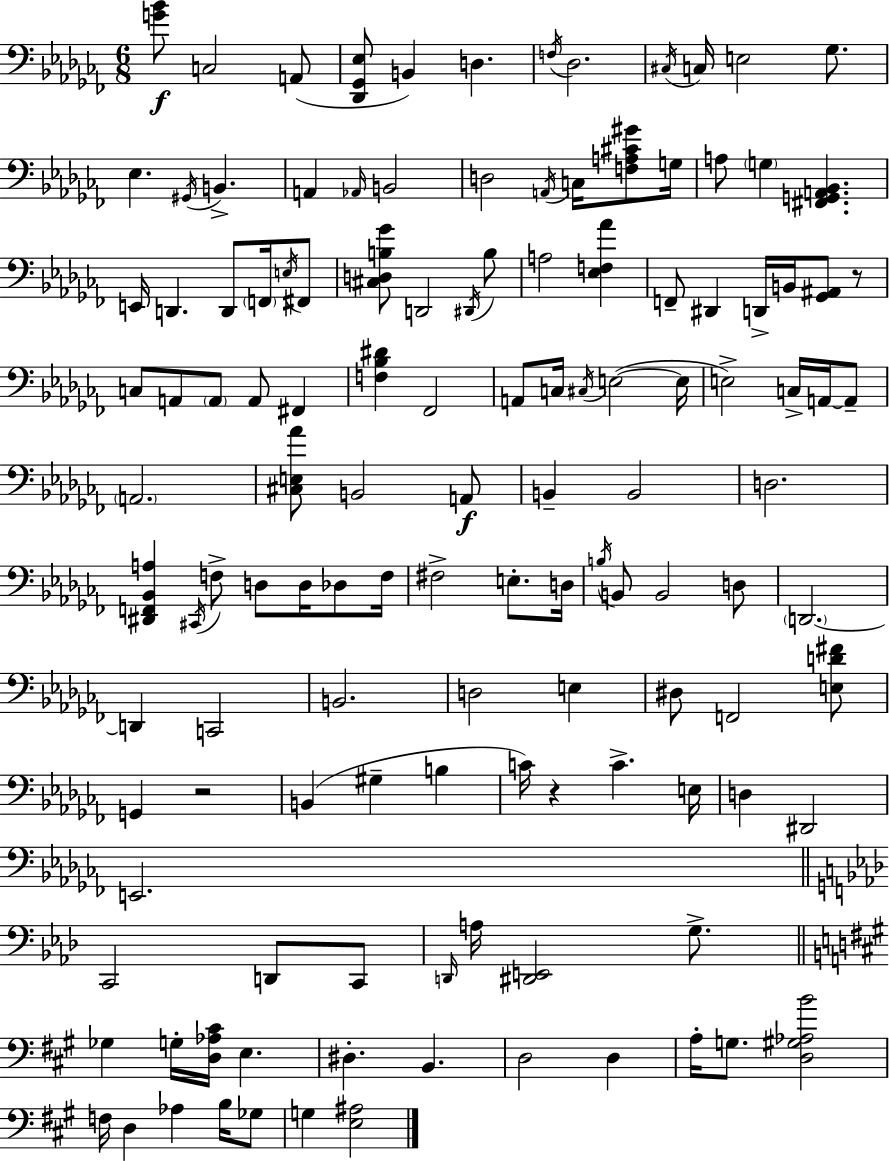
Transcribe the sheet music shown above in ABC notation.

X:1
T:
M:6/8
L:1/8
K:Abm clef=bass
!f![=GB] =C,4 (=A,, | [D,,G,,E,] =B,,2) =D,3 | {/=F,/2} D,6 | {/^C,/2} =C,/2 =E,4 G,3/2 |
E,3 {/^G,,/2} !accent!=B,,3 | =A,,2 {_A,,/2} =B,,4 | =D,4 {/=A,,/2} =C,/2 [=F,=A,^C^G] =G,/2 | =A, =G,2 [^F,,=G,,=A,,B,,]3 |
=E,,/2 =D,,3 =D,, =F,,/2 {/=E,/2} ^F,, | [^C,=D,=B,G] =D,,4 {/^D,,/2} =B, | =A,4 [E,=F,_A]2 | !tenuto!=F,, ^D,,2 !accent!=D,,/2 =B,,/2 [G,,^A,,] z |
=C, =A,, =A,, =A,, ^F,,2 | [=F,B,^D]2 _F,,4 | =A,, =C,/2 {/^C,/2} (=E,4- =E,/2 | !accent!=E,4) !accent!=C,/2 =A,,/2- !tenuto!=A,, |
=A,,6 | [^C,=E,A] =B,,4 !f!=A,, | !tenuto!=B,,2 =B,,4 | =D,6 |
[^D,,=F,,B,,=A,]2 {/^C,,/2} !accent!=F, =D, =D,/2 _D, =F,/2 | !accent!^F,4 .=E,3/2 =D,/2 | {/=B,/2} =B,, =B,,4 =D, | =D,,6- |
=D,,2 =C,,4 | =B,,6 | =D,4 =E,2 | ^D, =F,,4 [=E,=D^F] |
=G,,2 z4 | (=B,,2 !tenuto!^G,2 =B,2 | =C/2) z2 !accent!=C3 =E,/2 | =D,2 ^D,,4 |
=E,,6 ||
K:Ab clef=bass
C,,4 =D,, C,, | {=D,,/2} =A,/2 [^D,,=E,,]4 !accent!G,3/2 ||
K:A clef=bass
_G,2 .=G,/2 [D,_A,C]/2 E,3 | .^D,3 B,,3 | D,4 D,2 | .A,/2 =G,3/2 [D,^G,_A,B]4 |
=F,/2 D,2 _A,2 B,/2 _G, | =G,2 [E,^A,]4 |]